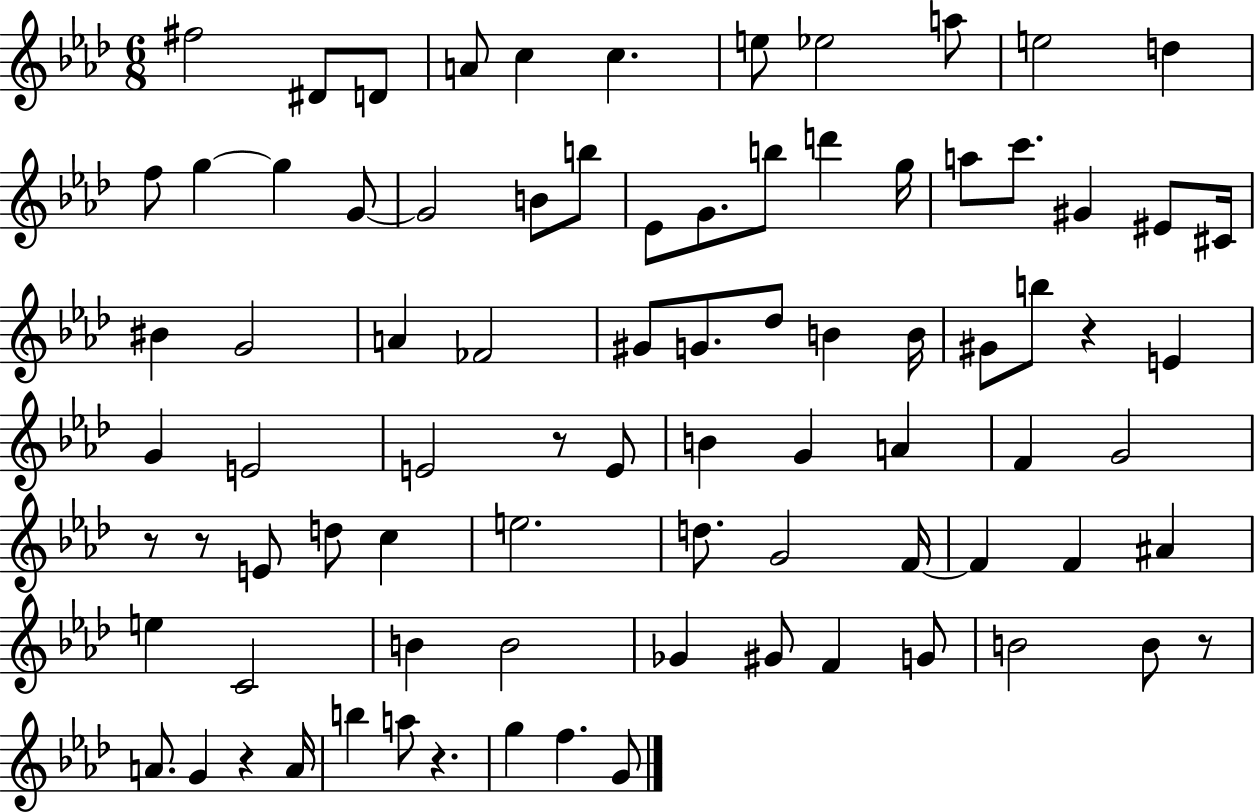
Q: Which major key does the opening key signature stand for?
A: Ab major